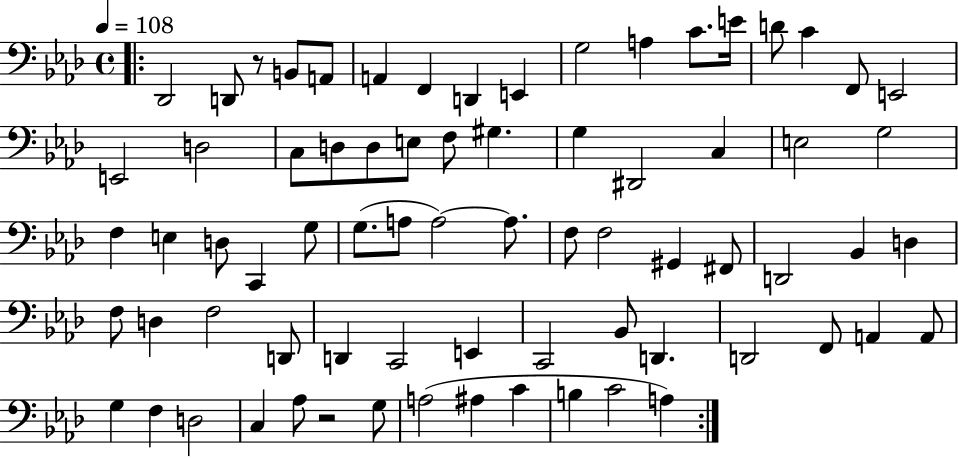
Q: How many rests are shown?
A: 2